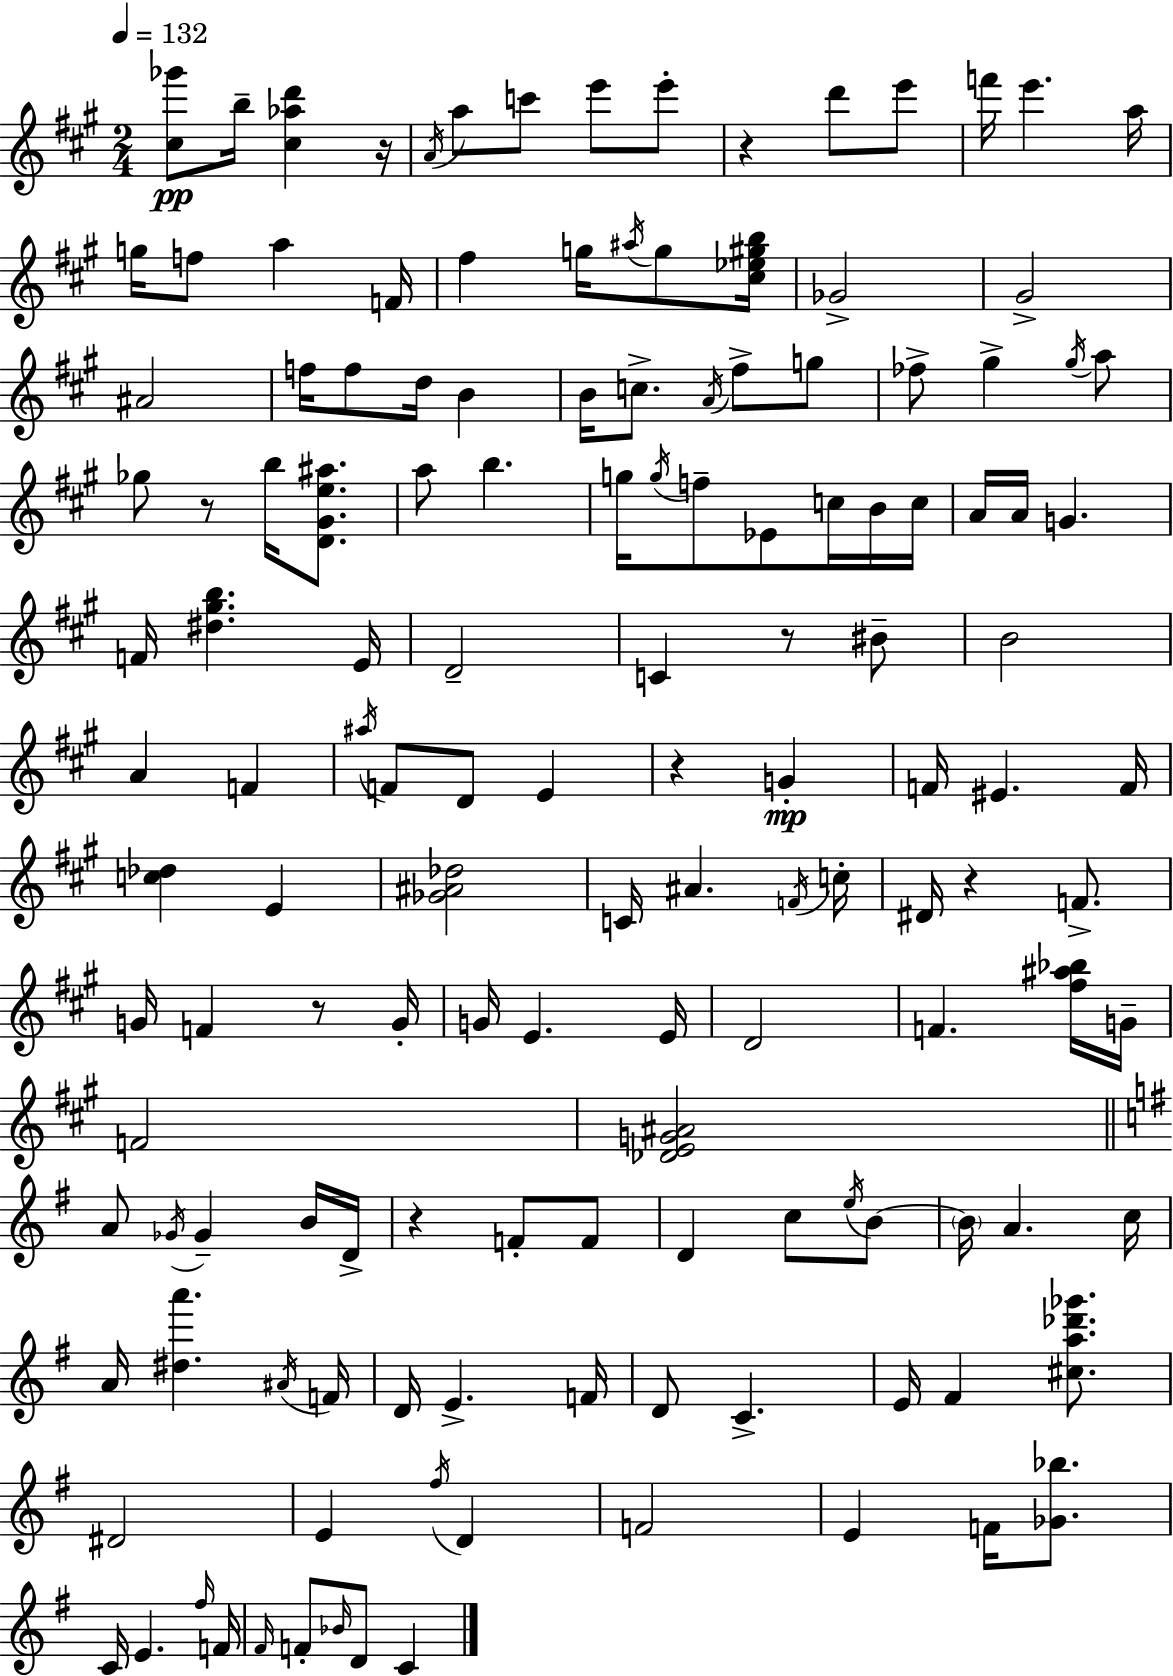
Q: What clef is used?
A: treble